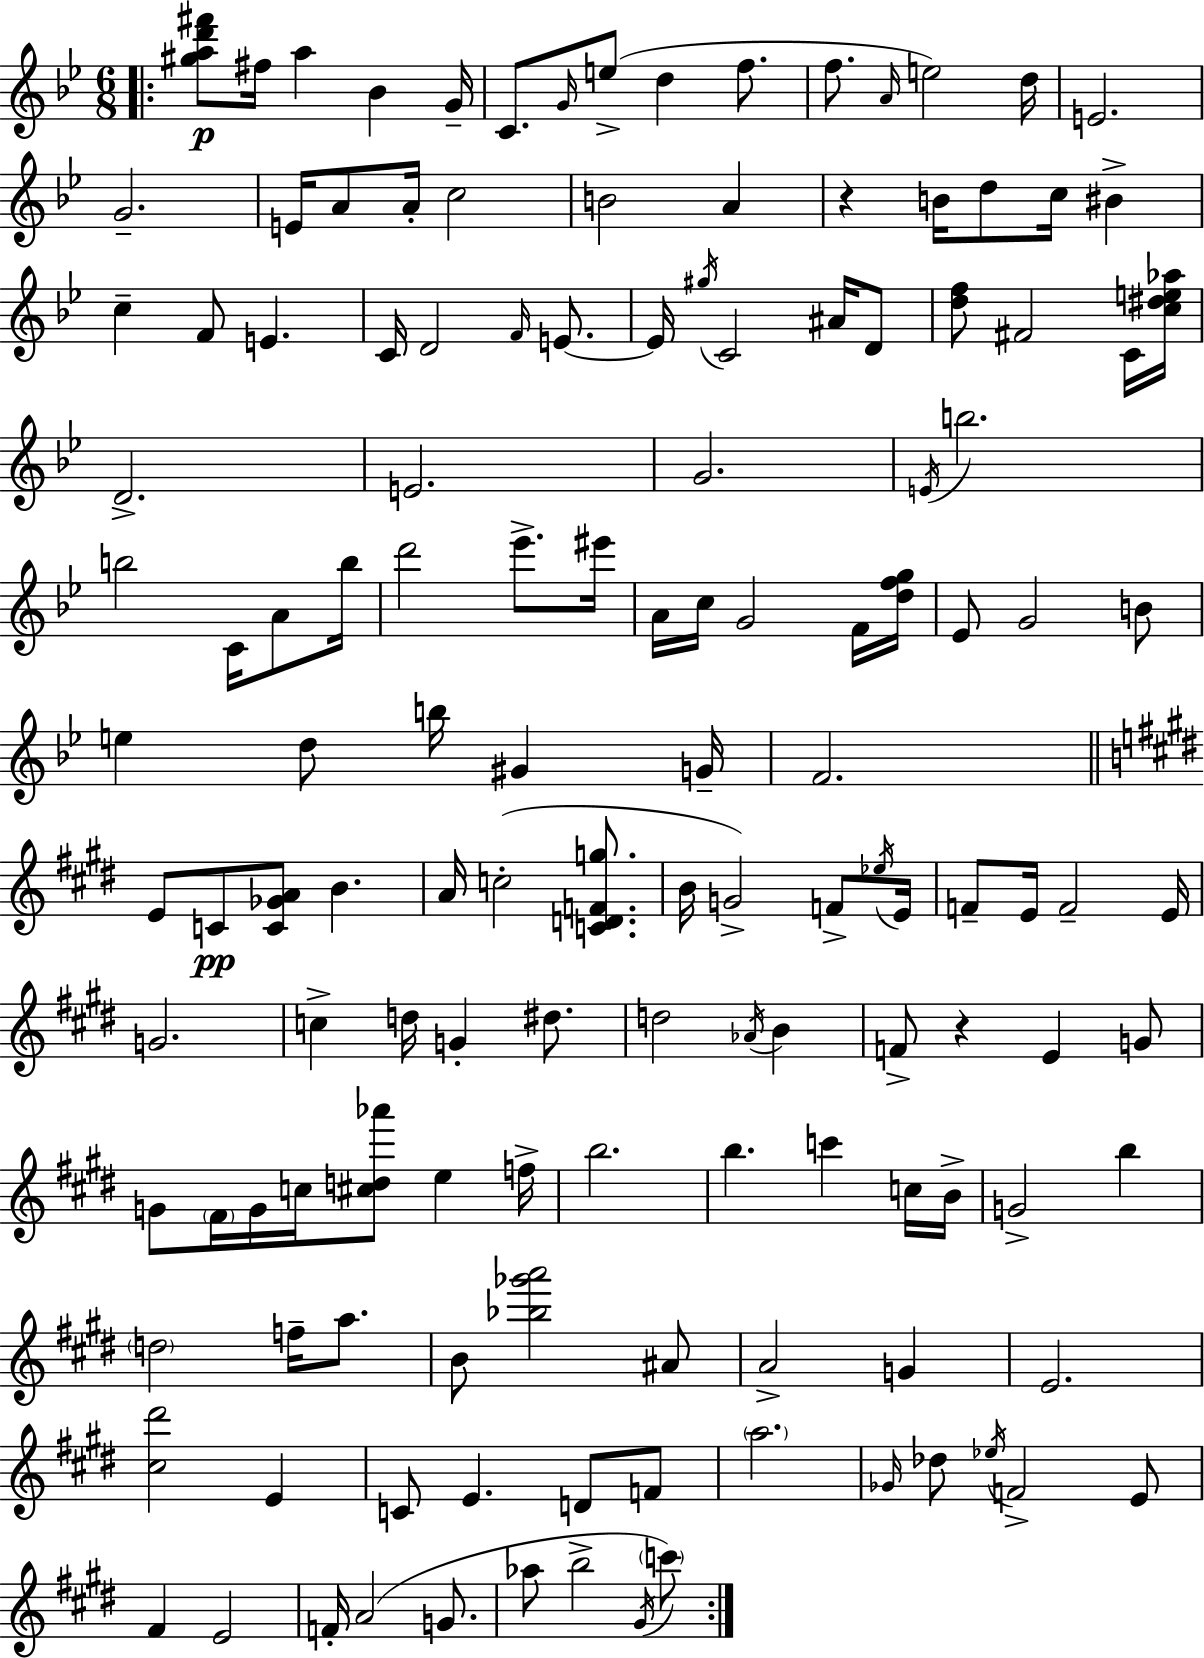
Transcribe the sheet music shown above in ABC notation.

X:1
T:
M:6/8
L:1/8
K:Bb
|: !p![^gad'^f'] ^f/2 a2 B2 !tenuto!=G/2 | C3/2 {G/2} (!accent!=e d2 f3/2 | f3/2 {A/2} =e4) d/2 | =E6 |
!tenuto!G6 | =E/2 A .A/2 c4 | =B4 A2 | z2 =B/2 d c/2 !accent!^B2 |
!tenuto!c2 F =E3 | C/2 D4 {F/2} =E3/2- | =E/2 {/^g/2} C4 ^A/2 D | [df] ^F4 C/2 [c^d=e_a]/2 |
!accent!D6 | =E6 | G6 | {/=E/2} =b6 |
=b4 C/2 A =b/2 | d'4 !accent!e'3/2 ^e'/2 | A/2 c/2 G4 F/2 [dfg]/2 | E G4 =B |
=e2 d =b/2 ^G2 !tenuto!=G/2 | F6 ||
K:E
E !pp!=C [=C_GA] B3 | A/2 (.=c4 [=C=D=F=g]3/2 | B/2 !accent!=G4) !accent!=F {/_e/2} =E/2 | !tenuto!=F E/2 !tenuto!=F4 E/2 |
=G6 | !accent!=c2 =d/2 .=G2 ^d3/2 | =d4 {/_A/2} B2 | !accent!=F z2 E2 =G |
=G F/2 =G/2 =c/2 [^c=d_a'] e2 !accent!=f/2 | b6 | b3 =c'2 =c/2 !accent!B/2 | !accent!=G4 b2 |
=d4 !tenuto!=f/2 a3/2 | B [_b_g'a']4 ^A | !accent!A4 =G2 | E6 |
[cd']4 E2 | =C E3 =D =F | a6 | {_G/2} _d {/_e/2} !accent!=F4 =E |
F2 E4 | .=F/2 (A4 =G3/2 | _a !accent!b4 {/G/2} =c') :|